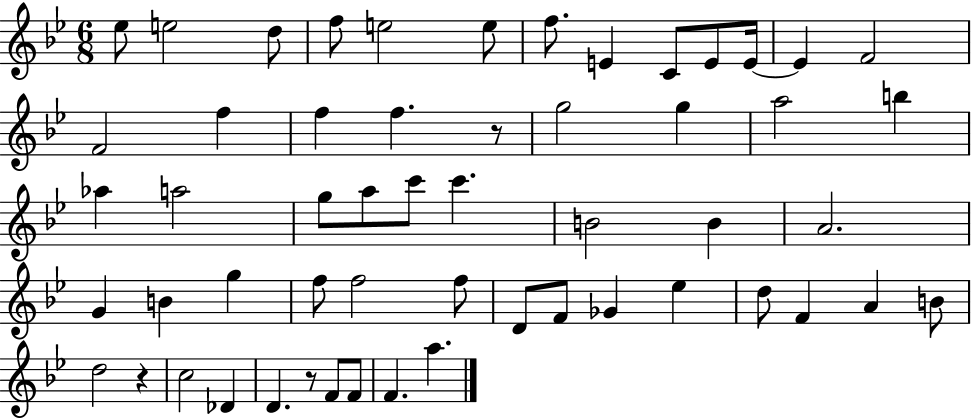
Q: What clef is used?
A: treble